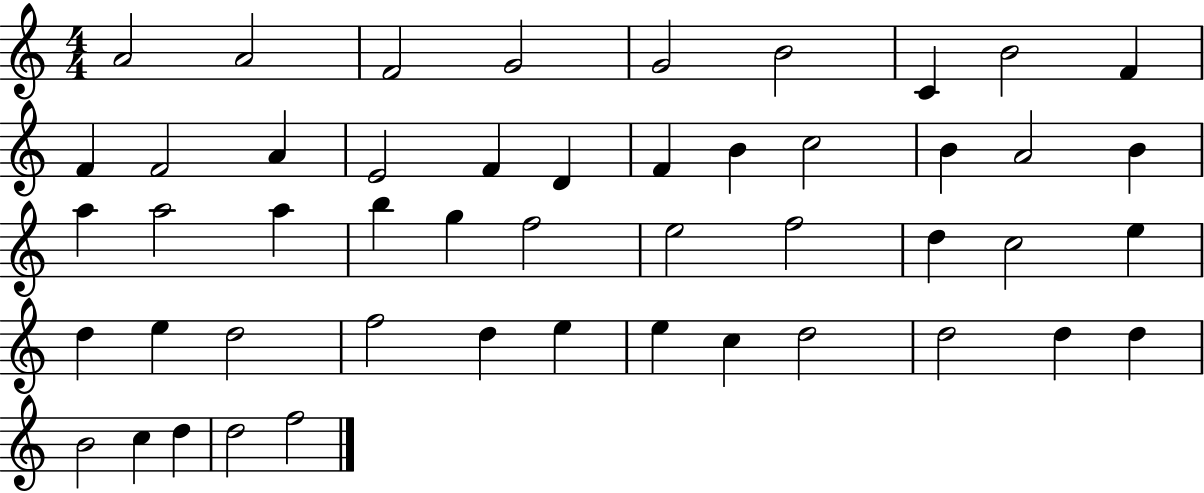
{
  \clef treble
  \numericTimeSignature
  \time 4/4
  \key c \major
  a'2 a'2 | f'2 g'2 | g'2 b'2 | c'4 b'2 f'4 | \break f'4 f'2 a'4 | e'2 f'4 d'4 | f'4 b'4 c''2 | b'4 a'2 b'4 | \break a''4 a''2 a''4 | b''4 g''4 f''2 | e''2 f''2 | d''4 c''2 e''4 | \break d''4 e''4 d''2 | f''2 d''4 e''4 | e''4 c''4 d''2 | d''2 d''4 d''4 | \break b'2 c''4 d''4 | d''2 f''2 | \bar "|."
}